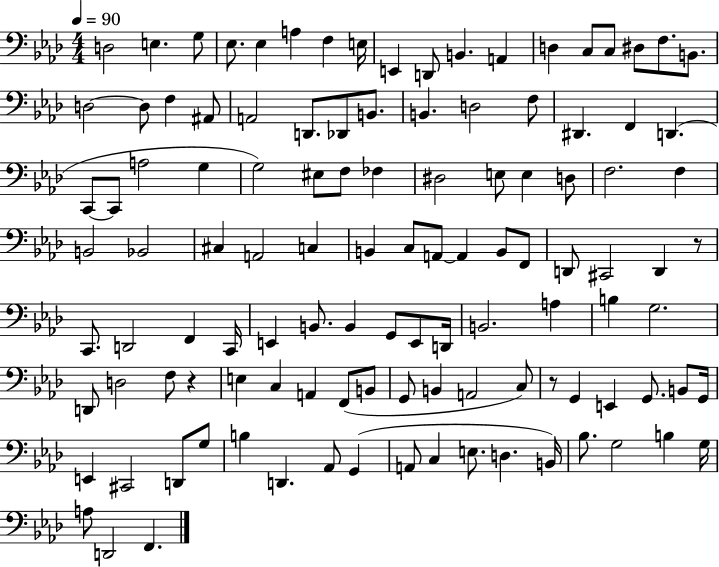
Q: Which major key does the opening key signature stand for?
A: Ab major